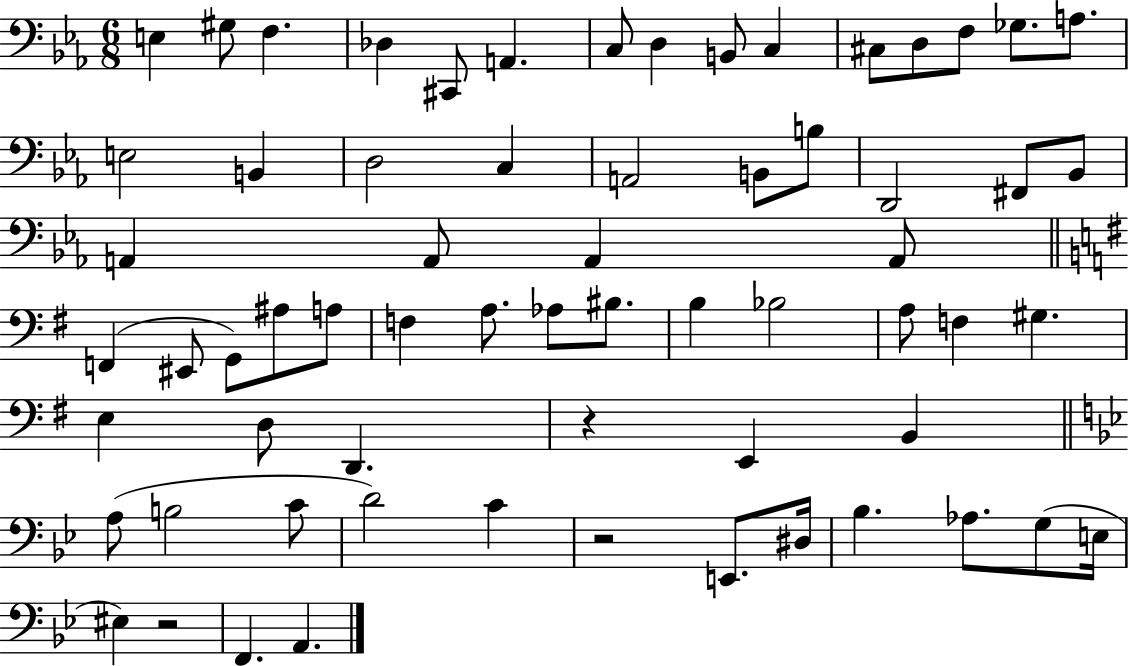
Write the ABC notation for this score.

X:1
T:
M:6/8
L:1/8
K:Eb clef=bass
=E,2 ^G, F,3 | _D,2 ^C,, =A,,3 | C, D,2 =B,, C,2 | ^C, D, F, _G,3/2 =A,3/2 |
=E,4 =B,,2 | D,4 C,2 | =A,,4 =B,, =B, | D,,4 ^F,, B,, |
=A,,2 =A,, =A,,2 =A,, ||
K:G clef=bass
(=F,,2 ^E,, G,,) ^A, =A, | =F,2 A,3/2 _A, ^B,3/2 | B,2 _B,4 | A, =F,2 ^G,3 |
E,2 D, D,,3 | z2 E,,2 B,,2 ||
K:Bb clef=bass
(A, =B,4 C | D4) C2 | z4 =E,,3/2 ^D,/2 | B,3 _A,3/2 (G, =E,/2 |
^E,2) z4 | F,,3 A,,3 |]